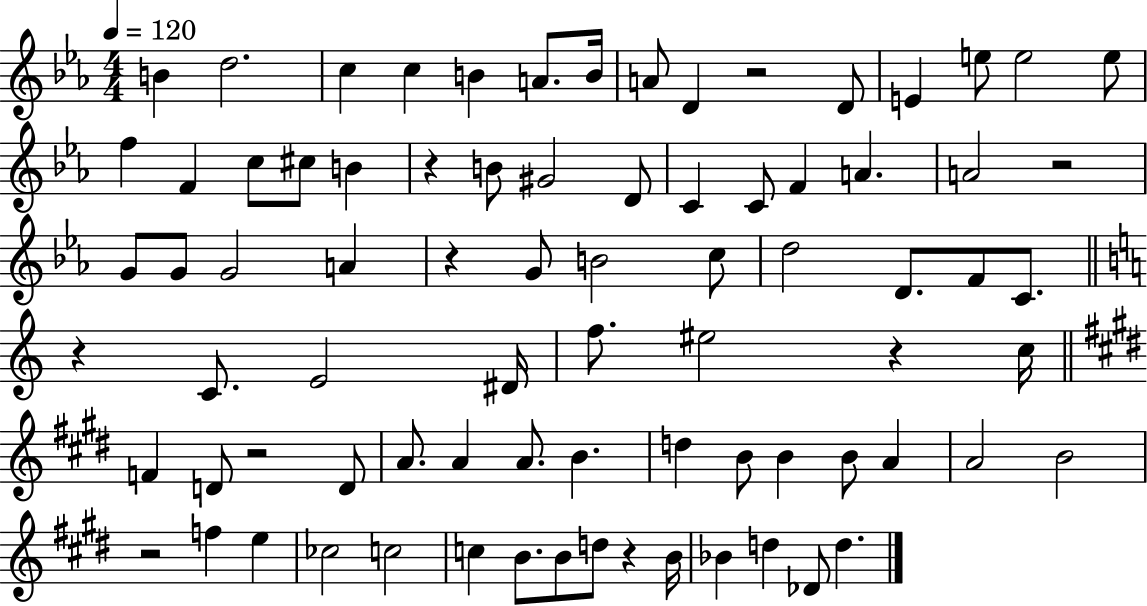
{
  \clef treble
  \numericTimeSignature
  \time 4/4
  \key ees \major
  \tempo 4 = 120
  b'4 d''2. | c''4 c''4 b'4 a'8. b'16 | a'8 d'4 r2 d'8 | e'4 e''8 e''2 e''8 | \break f''4 f'4 c''8 cis''8 b'4 | r4 b'8 gis'2 d'8 | c'4 c'8 f'4 a'4. | a'2 r2 | \break g'8 g'8 g'2 a'4 | r4 g'8 b'2 c''8 | d''2 d'8. f'8 c'8. | \bar "||" \break \key c \major r4 c'8. e'2 dis'16 | f''8. eis''2 r4 c''16 | \bar "||" \break \key e \major f'4 d'8 r2 d'8 | a'8. a'4 a'8. b'4. | d''4 b'8 b'4 b'8 a'4 | a'2 b'2 | \break r2 f''4 e''4 | ces''2 c''2 | c''4 b'8. b'8 d''8 r4 b'16 | bes'4 d''4 des'8 d''4. | \break \bar "|."
}